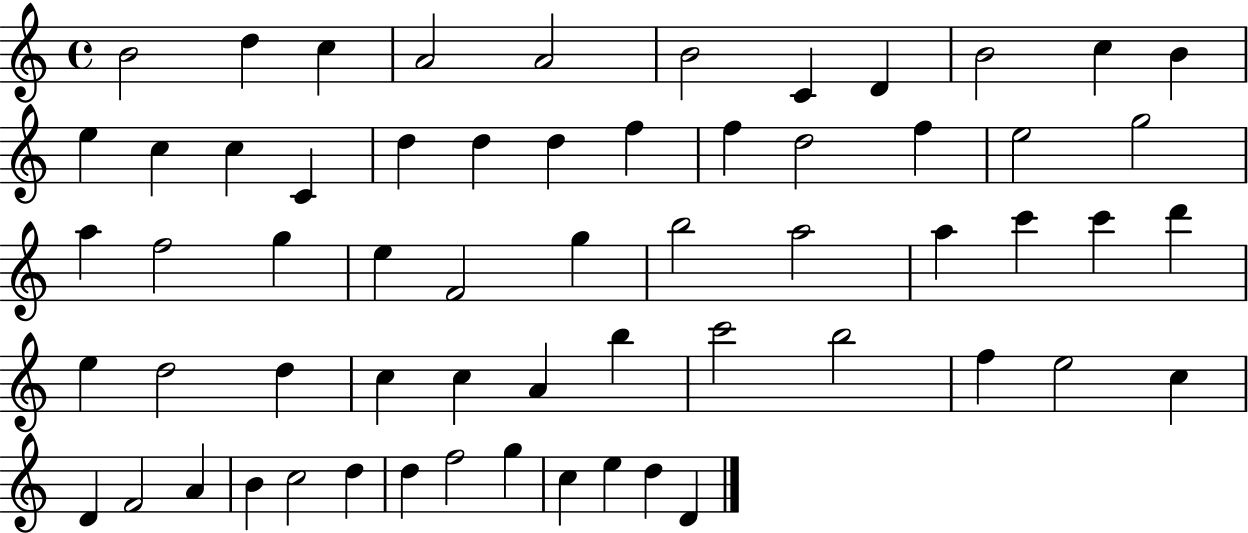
{
  \clef treble
  \time 4/4
  \defaultTimeSignature
  \key c \major
  b'2 d''4 c''4 | a'2 a'2 | b'2 c'4 d'4 | b'2 c''4 b'4 | \break e''4 c''4 c''4 c'4 | d''4 d''4 d''4 f''4 | f''4 d''2 f''4 | e''2 g''2 | \break a''4 f''2 g''4 | e''4 f'2 g''4 | b''2 a''2 | a''4 c'''4 c'''4 d'''4 | \break e''4 d''2 d''4 | c''4 c''4 a'4 b''4 | c'''2 b''2 | f''4 e''2 c''4 | \break d'4 f'2 a'4 | b'4 c''2 d''4 | d''4 f''2 g''4 | c''4 e''4 d''4 d'4 | \break \bar "|."
}